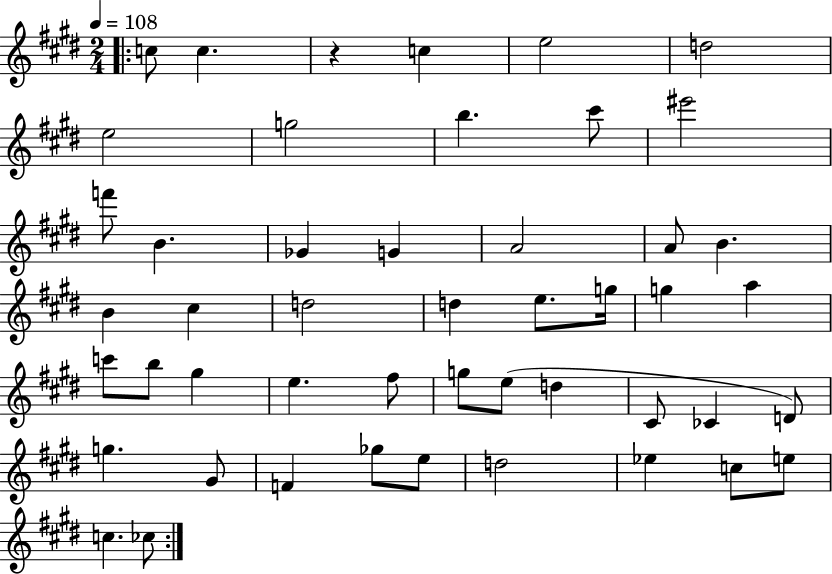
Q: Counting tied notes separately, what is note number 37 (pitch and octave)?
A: G5